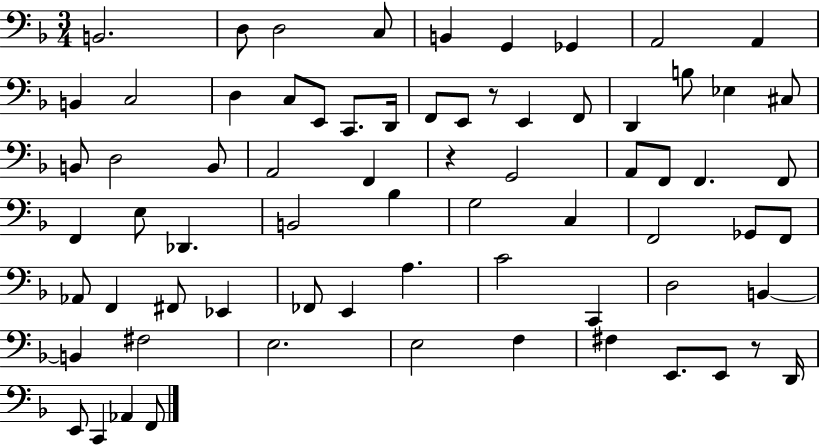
B2/h. D3/e D3/h C3/e B2/q G2/q Gb2/q A2/h A2/q B2/q C3/h D3/q C3/e E2/e C2/e. D2/s F2/e E2/e R/e E2/q F2/e D2/q B3/e Eb3/q C#3/e B2/e D3/h B2/e A2/h F2/q R/q G2/h A2/e F2/e F2/q. F2/e F2/q E3/e Db2/q. B2/h Bb3/q G3/h C3/q F2/h Gb2/e F2/e Ab2/e F2/q F#2/e Eb2/q Fb2/e E2/q A3/q. C4/h C2/q D3/h B2/q B2/q F#3/h E3/h. E3/h F3/q F#3/q E2/e. E2/e R/e D2/s E2/e C2/q Ab2/q F2/e